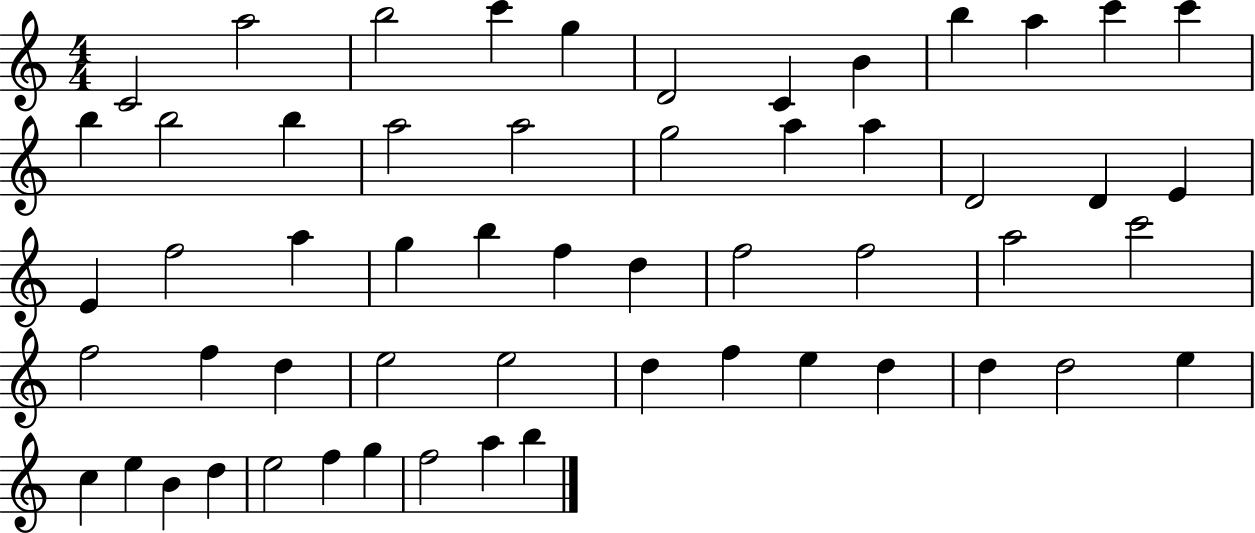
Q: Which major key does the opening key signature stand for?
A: C major